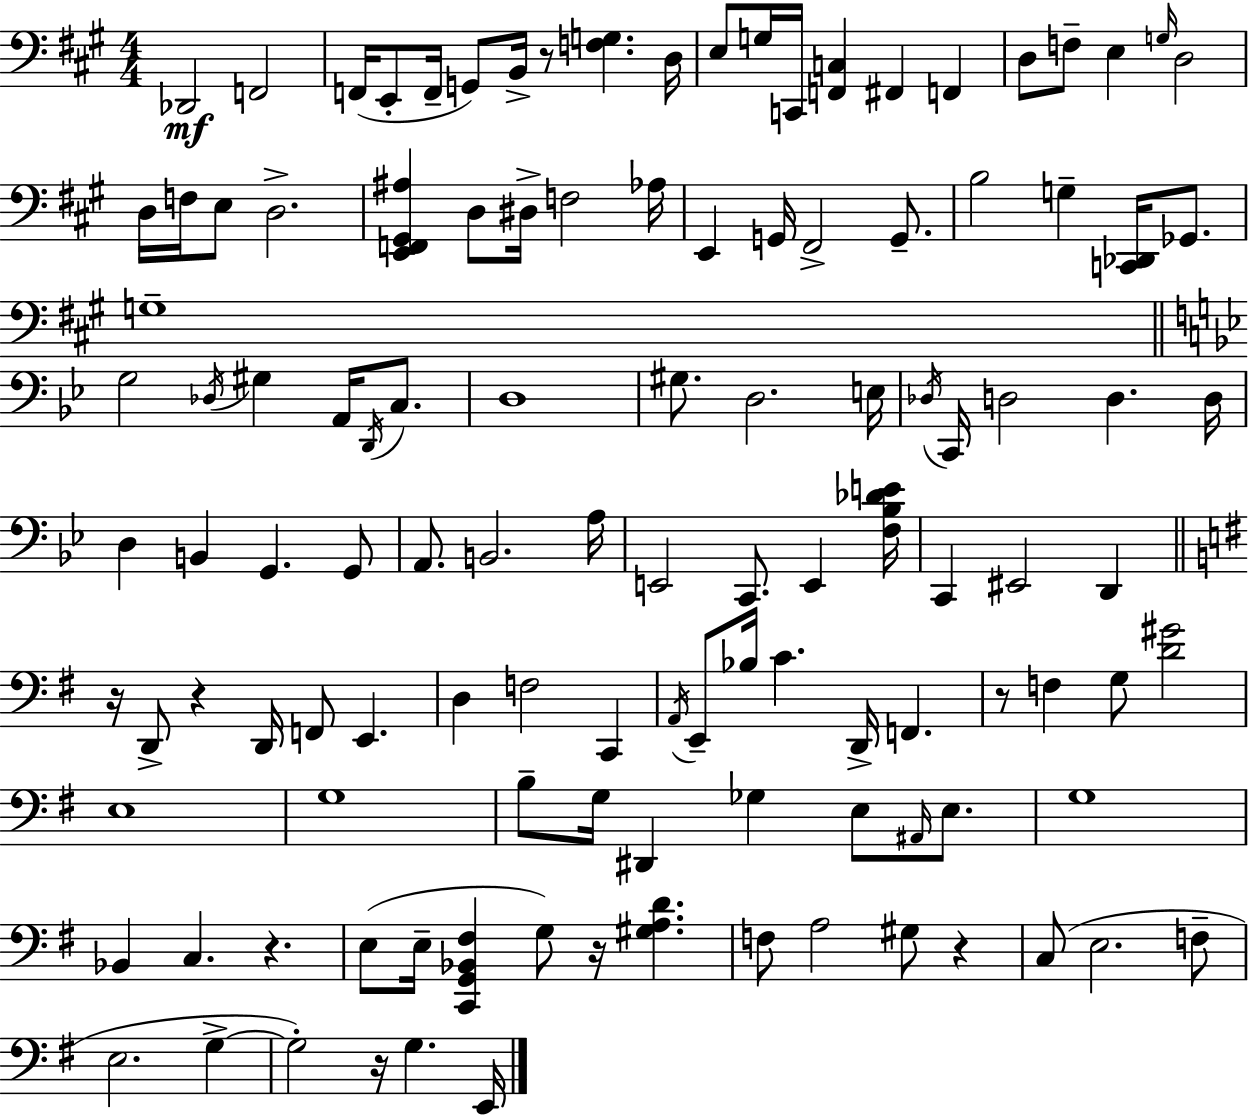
X:1
T:
M:4/4
L:1/8
K:A clef=bass
!mf!_D,,4 =F,,4 | (=F,,/2 .E,, !tenuto!=F,,/2 =G,,) !accent!B,,/2 z [=F,=G,]3 D,/2 | E, =G,/2 =C,,/2 [=F,,=C,]2 ^F,,2 =F,,2 | D, !tenuto!=F, E,2 {=G,/2} D,4 |
D,/2 =F,/2 E, !accent!D,6 | [E,,=F,,G,,^A,]2 D, !accent!^D,/2 =F,4 _A,/2 | E,,2 =G,,/2 !accent!F,,4 !tenuto!=G,,3/2 | B,4 !tenuto!=G,2 [=C,,_D,,]/2 _G,,3/2 |
!tenuto!=G,8 ||
K:Gm clef=bass
G,4 {/_D,/2} ^G,2 A,,/2 {/=D,,/2} C,3/2 | D,8 | ^G,3/2 D,6 =E,/2 | {/_D,/2} C,,/2 =D,4 =D,3 =D,/2 |
D,2 =B,,2 G,,3 G,, | A,,3/2 =B,,6 A,/2 | =E,,4 C,,3/2 =E,,2 [F,B,_D=E]/2 | C,,2 ^E,,4 D,,2 ||
K:G clef=bass
z/2 !accent!D,, z2 D,,/2 =F,, E,,3 | D,2 =F,4 C,,2 | {/A,,/2} !tenuto!E,, _B,/2 C3 !accent!D,,/2 =F,,3 | z =F,2 G, [D^G]4 |
E,8 | G,8 | !tenuto!B, G,/2 ^D,,2 _G,2 E, {^A,,/2} E,3/2 | G,8 |
_B,,2 C,3 z3 | (E, !tenuto!E,/2 [C,,G,,_B,,F,]2 G,) z/2 [^G,A,D]3 | =F, A,4 ^G, z2 | (C, E,6 !tenuto!=F, |
E,6 !accent!G,2- | .G,4) z/2 G,3 E,,/2 |]